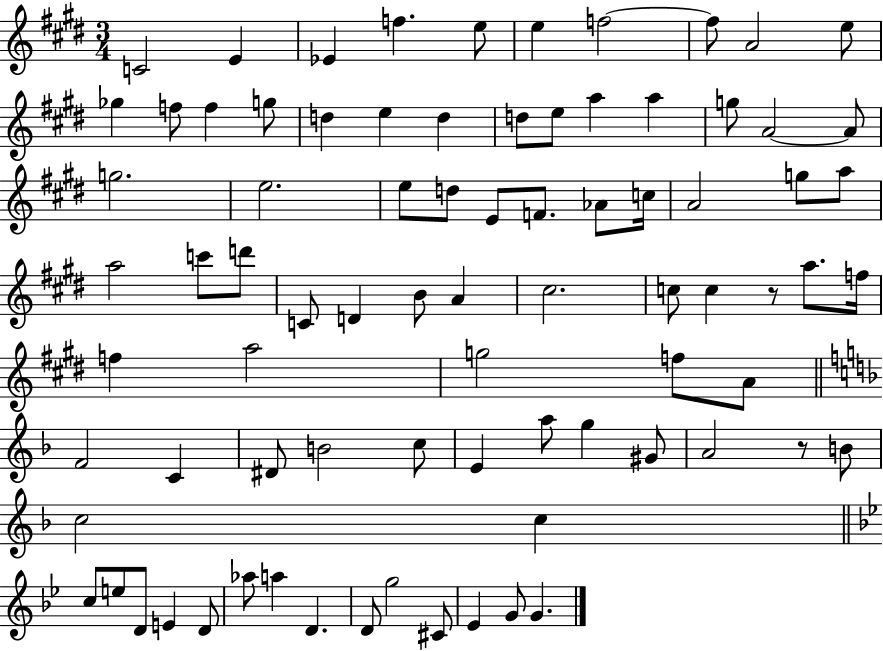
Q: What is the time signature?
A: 3/4